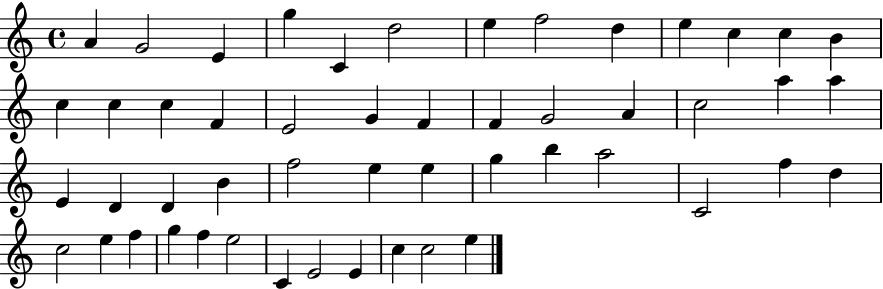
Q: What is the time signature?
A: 4/4